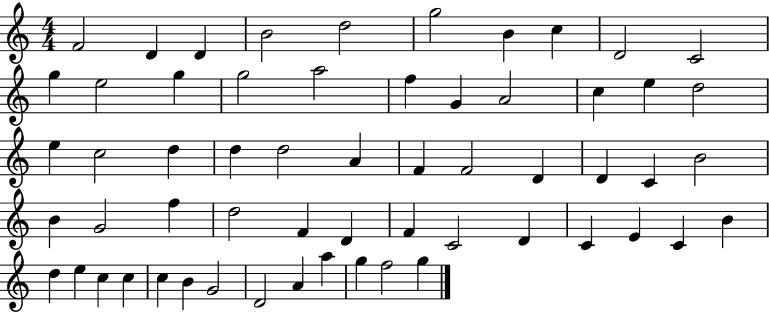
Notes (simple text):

F4/h D4/q D4/q B4/h D5/h G5/h B4/q C5/q D4/h C4/h G5/q E5/h G5/q G5/h A5/h F5/q G4/q A4/h C5/q E5/q D5/h E5/q C5/h D5/q D5/q D5/h A4/q F4/q F4/h D4/q D4/q C4/q B4/h B4/q G4/h F5/q D5/h F4/q D4/q F4/q C4/h D4/q C4/q E4/q C4/q B4/q D5/q E5/q C5/q C5/q C5/q B4/q G4/h D4/h A4/q A5/q G5/q F5/h G5/q